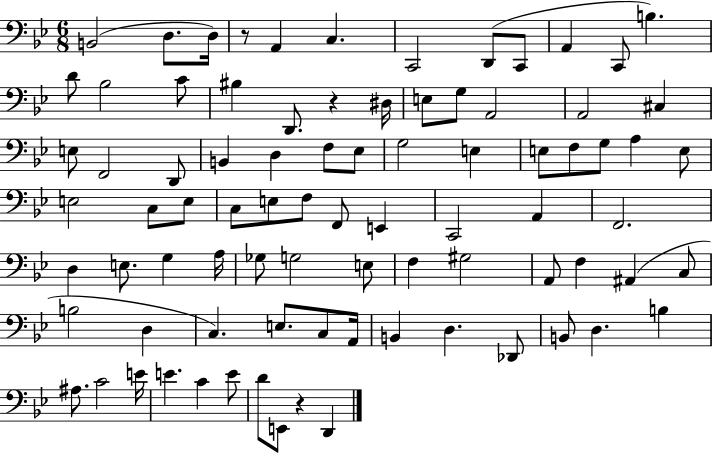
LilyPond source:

{
  \clef bass
  \numericTimeSignature
  \time 6/8
  \key bes \major
  b,2( d8. d16) | r8 a,4 c4. | c,2 d,8( c,8 | a,4 c,8 b4.) | \break d'8 bes2 c'8 | bis4 d,8. r4 dis16 | e8 g8 a,2 | a,2 cis4 | \break e8 f,2 d,8 | b,4 d4 f8 ees8 | g2 e4 | e8 f8 g8 a4 e8 | \break e2 c8 e8 | c8 e8 f8 f,8 e,4 | c,2 a,4 | f,2. | \break d4 e8. g4 a16 | ges8 g2 e8 | f4 gis2 | a,8 f4 ais,4( c8 | \break b2 d4 | c4.) e8. c8 a,16 | b,4 d4. des,8 | b,8 d4. b4 | \break ais8. c'2 e'16 | e'4. c'4 e'8 | d'8 e,8 r4 d,4 | \bar "|."
}